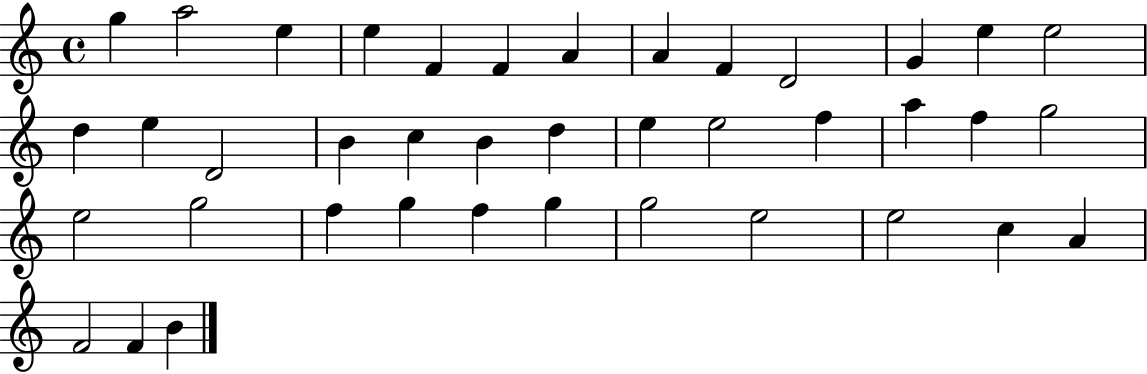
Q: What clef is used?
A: treble